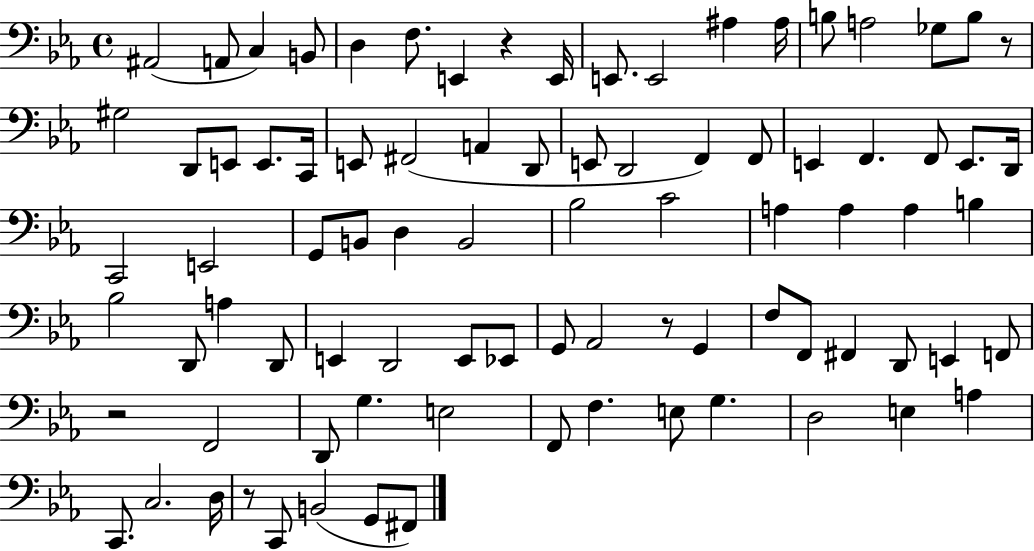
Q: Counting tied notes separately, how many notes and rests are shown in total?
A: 86